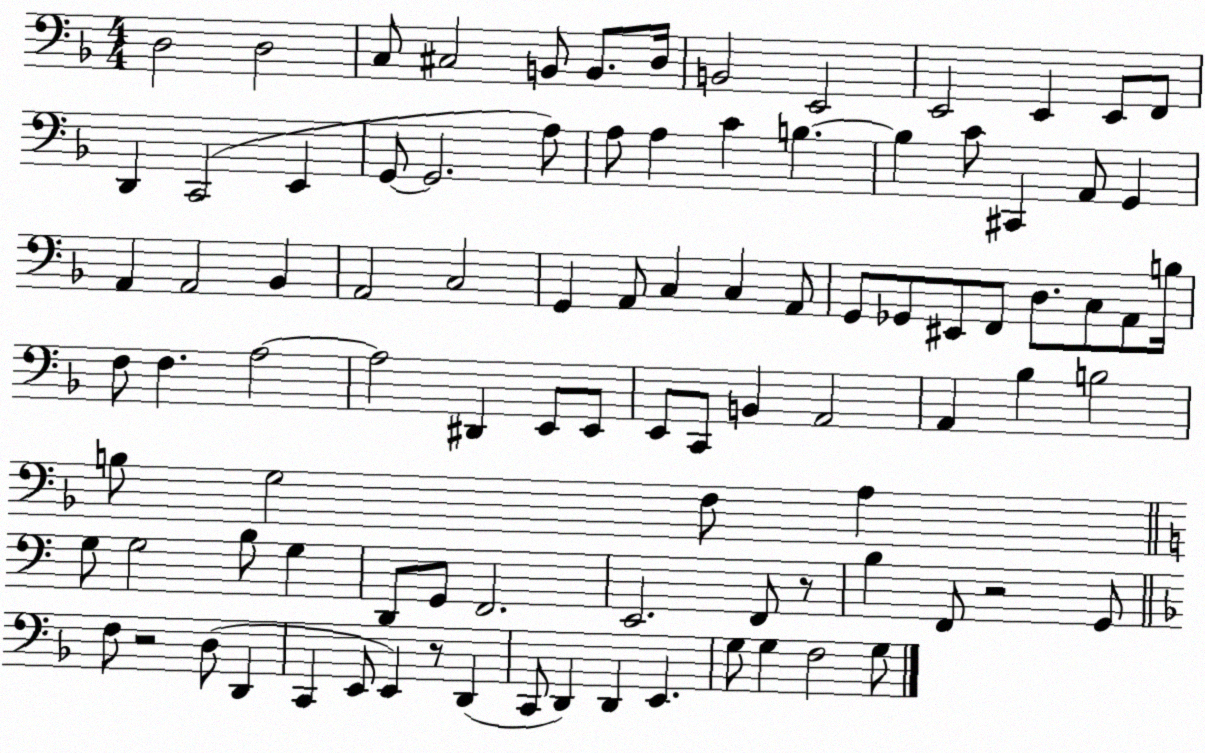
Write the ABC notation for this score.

X:1
T:
M:4/4
L:1/8
K:F clef=bass
D,4 D,4 | C, ^C,4 =B,, =B,,3/2 D,/2 | =B,,4 E,,4 | E,,4 E,,2 E,, F,, |
D,,2 (C,,4 E,,2 | G,,- G,,6 A,) | A, A,2 C2 =B,3- | =B,2 C ^C,,2 A,, G,,2 |
A,,2 A,,4 B,,2 | A,,4 C,4 | G,,2 A,, C,2 C,2 A,, | G,, _G,, ^E,, F,, D,3/2 C, A,, =B,/2 |
F, F,3 A,4- | A,4 ^D,,2 E,, E,, | E,, C,, =B,,2 A,,4 | A,,2 B,2 =B,4 |
=B, G,4 F, A,2 ||
K:C clef=bass
G, G,4 B, G,2 | D,, G,, F,,6 | E,,6 F,, z | B,2 F,, z4 G,, ||
K:Dm clef=bass
F, z4 (D, D,,2 | C,,2 E,, E,,2) z (D,,2 | C,, D,,2) D,,2 E,,3 | G, G,2 F,4 G, |]